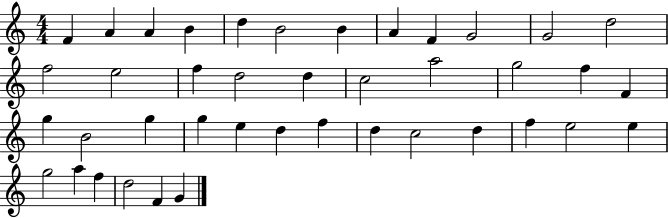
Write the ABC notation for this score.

X:1
T:
M:4/4
L:1/8
K:C
F2 A2 A2 B2 | d2 B4 B2 | A2 F2 G4 | G4 d4 |
f4 e4 | f2 d4 d2 | c4 a4 | g4 f2 F2 |
g2 B4 g2 | g2 e2 d2 f2 | d2 c4 d2 | f2 e4 e2 |
g4 a2 f2 | d4 F2 G2 |]